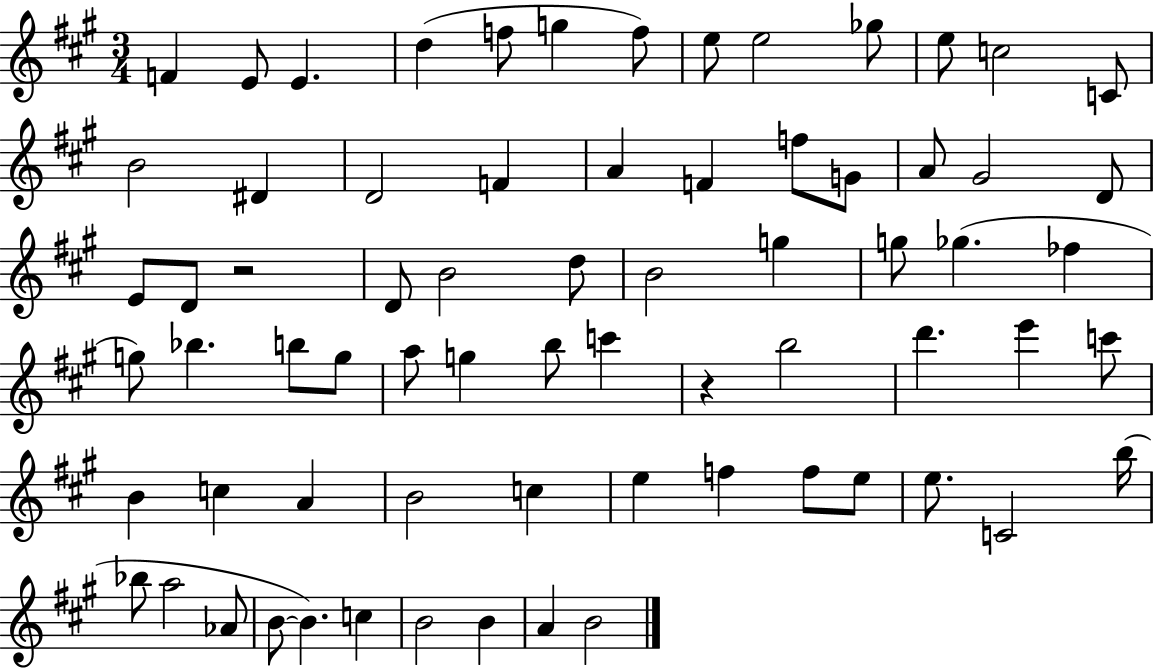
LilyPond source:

{
  \clef treble
  \numericTimeSignature
  \time 3/4
  \key a \major
  f'4 e'8 e'4. | d''4( f''8 g''4 f''8) | e''8 e''2 ges''8 | e''8 c''2 c'8 | \break b'2 dis'4 | d'2 f'4 | a'4 f'4 f''8 g'8 | a'8 gis'2 d'8 | \break e'8 d'8 r2 | d'8 b'2 d''8 | b'2 g''4 | g''8 ges''4.( fes''4 | \break g''8) bes''4. b''8 g''8 | a''8 g''4 b''8 c'''4 | r4 b''2 | d'''4. e'''4 c'''8 | \break b'4 c''4 a'4 | b'2 c''4 | e''4 f''4 f''8 e''8 | e''8. c'2 b''16( | \break bes''8 a''2 aes'8 | b'8~ b'4.) c''4 | b'2 b'4 | a'4 b'2 | \break \bar "|."
}